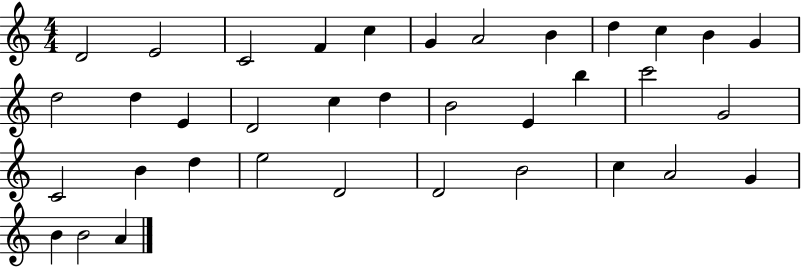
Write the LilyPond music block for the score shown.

{
  \clef treble
  \numericTimeSignature
  \time 4/4
  \key c \major
  d'2 e'2 | c'2 f'4 c''4 | g'4 a'2 b'4 | d''4 c''4 b'4 g'4 | \break d''2 d''4 e'4 | d'2 c''4 d''4 | b'2 e'4 b''4 | c'''2 g'2 | \break c'2 b'4 d''4 | e''2 d'2 | d'2 b'2 | c''4 a'2 g'4 | \break b'4 b'2 a'4 | \bar "|."
}